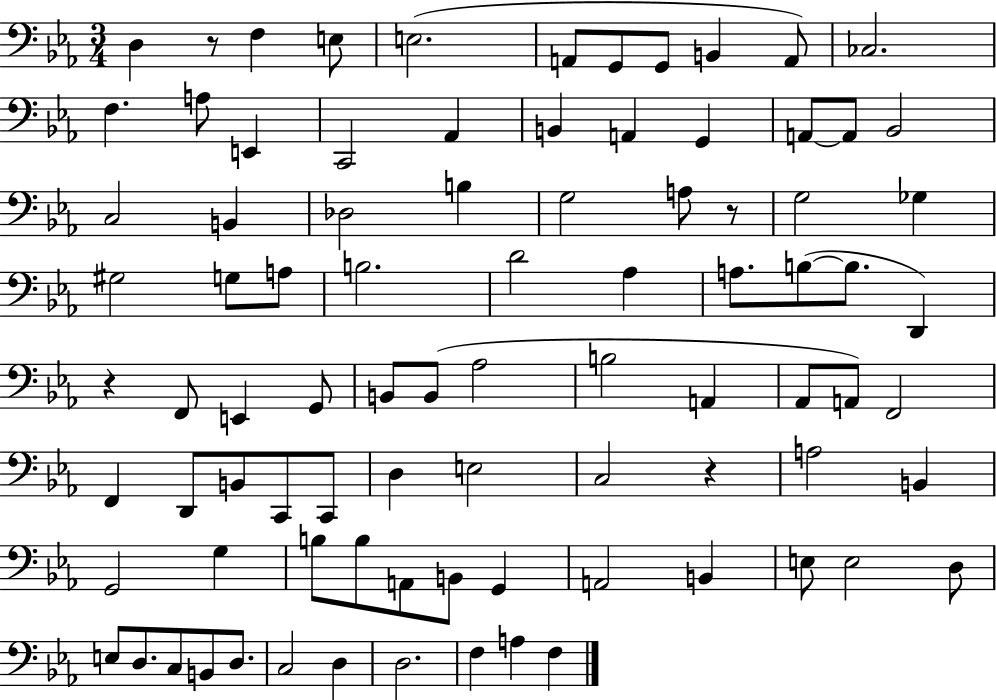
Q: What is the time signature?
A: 3/4